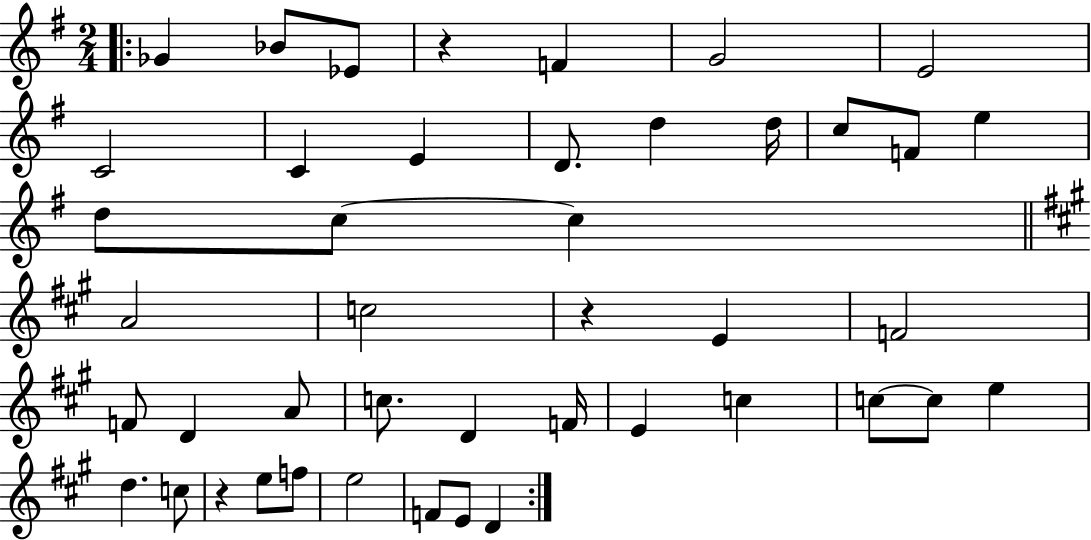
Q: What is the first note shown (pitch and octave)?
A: Gb4